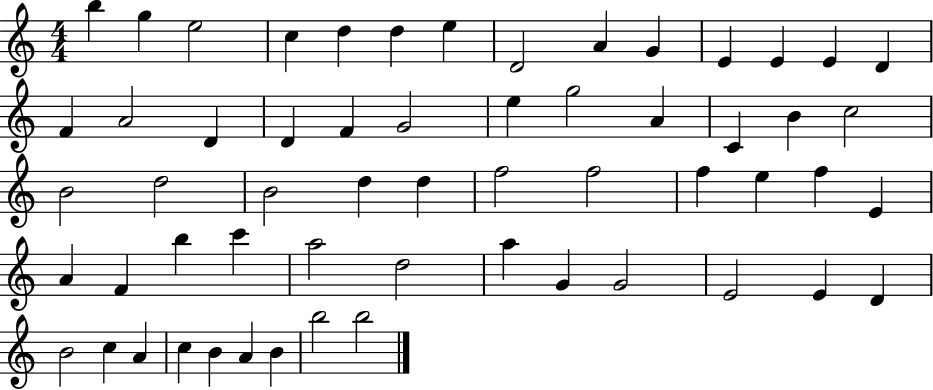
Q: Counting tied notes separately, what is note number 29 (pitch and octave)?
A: B4